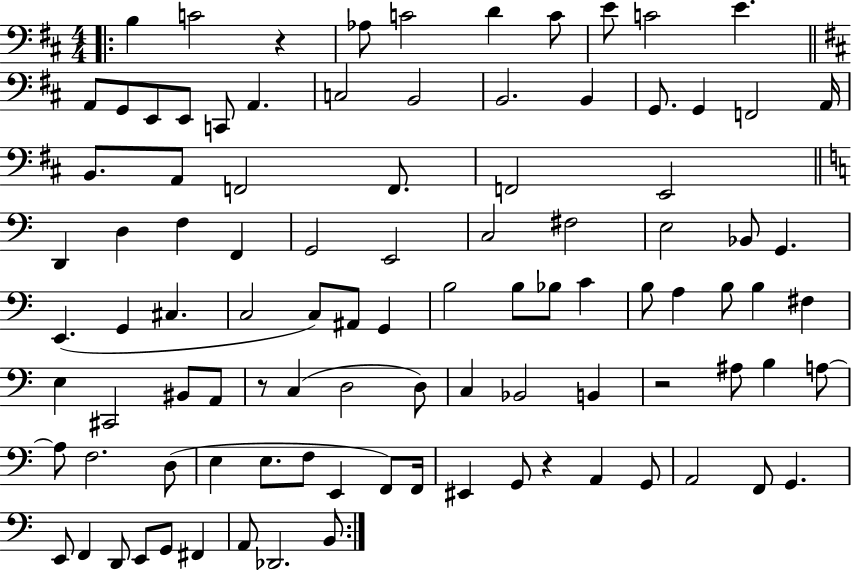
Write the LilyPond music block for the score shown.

{
  \clef bass
  \numericTimeSignature
  \time 4/4
  \key d \major
  \repeat volta 2 { \bar ".|:" b4 c'2 r4 | aes8 c'2 d'4 c'8 | e'8 c'2 e'4. | \bar "||" \break \key d \major a,8 g,8 e,8 e,8 c,8 a,4. | c2 b,2 | b,2. b,4 | g,8. g,4 f,2 a,16 | \break b,8. a,8 f,2 f,8. | f,2 e,2 | \bar "||" \break \key c \major d,4 d4 f4 f,4 | g,2 e,2 | c2 fis2 | e2 bes,8 g,4. | \break e,4.( g,4 cis4. | c2 c8) ais,8 g,4 | b2 b8 bes8 c'4 | b8 a4 b8 b4 fis4 | \break e4 cis,2 bis,8 a,8 | r8 c4( d2 d8) | c4 bes,2 b,4 | r2 ais8 b4 a8~ | \break a8 f2. d8( | e4 e8. f8 e,4 f,8) f,16 | eis,4 g,8 r4 a,4 g,8 | a,2 f,8 g,4. | \break e,8 f,4 d,8 e,8 g,8 fis,4 | a,8 des,2. b,8 | }
}